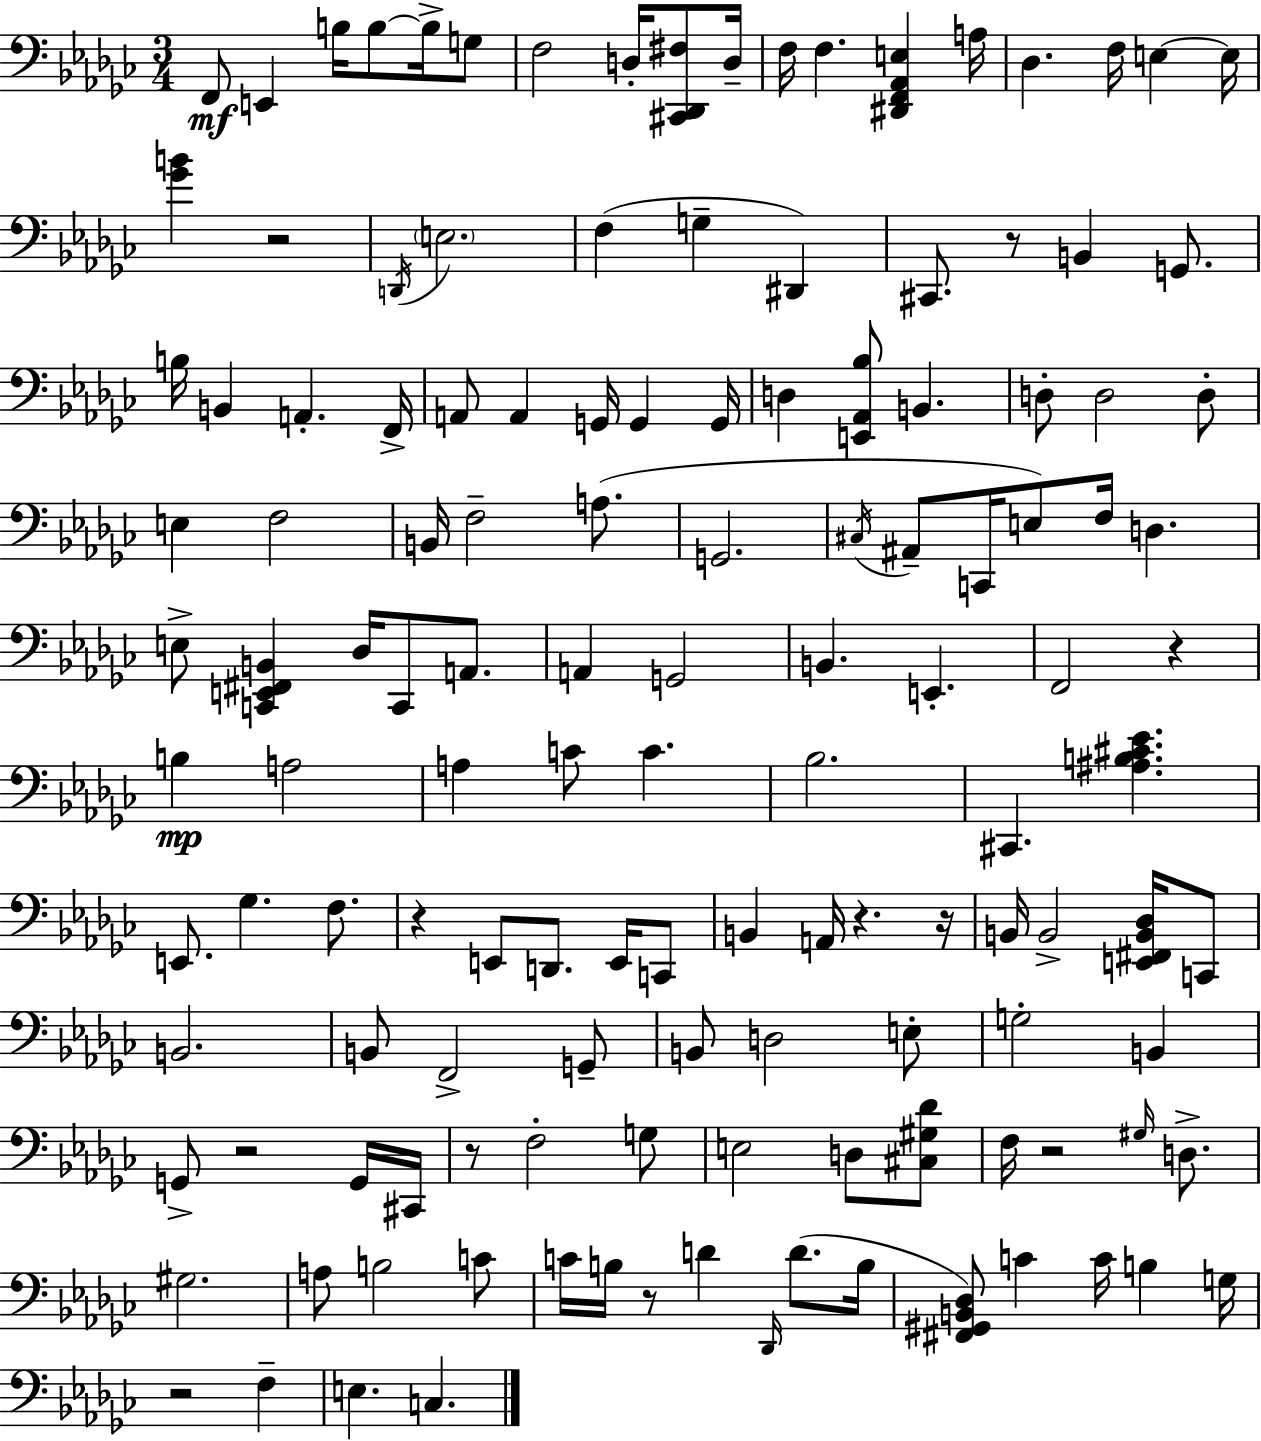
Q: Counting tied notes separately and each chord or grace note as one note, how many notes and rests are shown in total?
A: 134